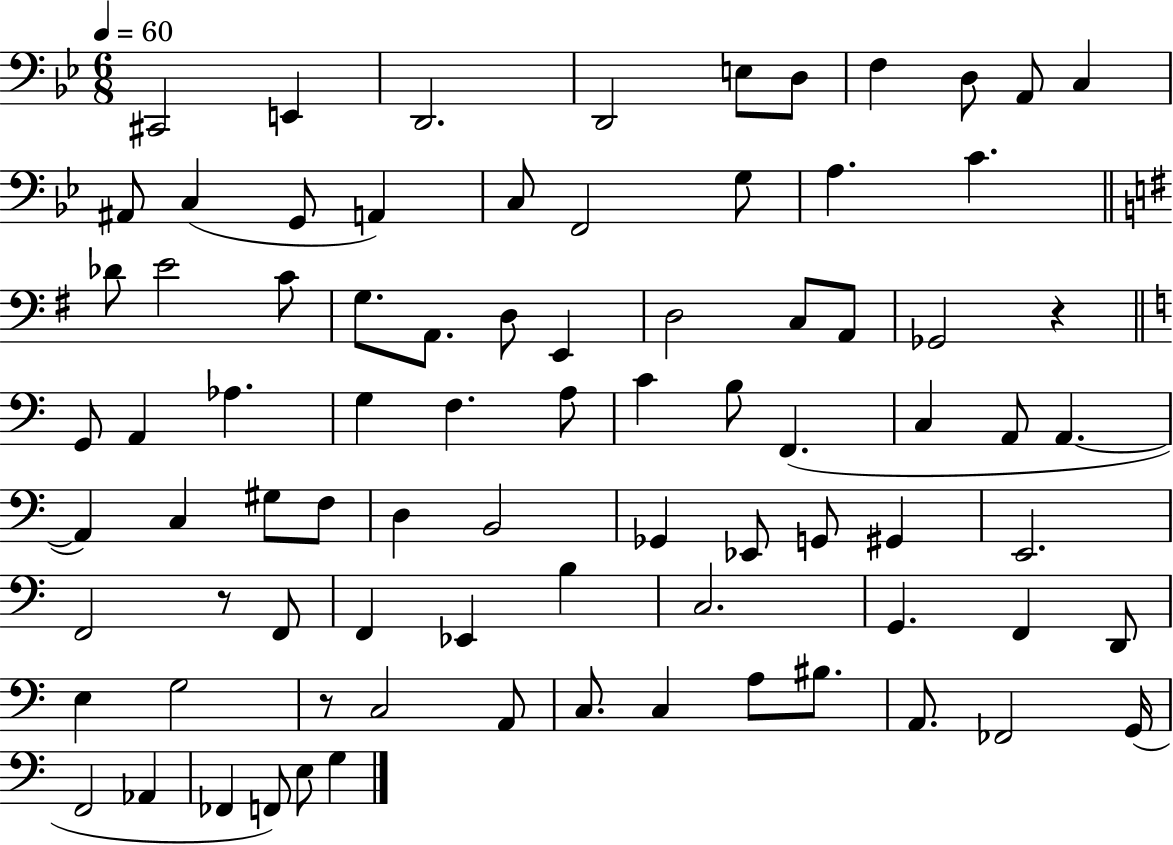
{
  \clef bass
  \numericTimeSignature
  \time 6/8
  \key bes \major
  \tempo 4 = 60
  cis,2 e,4 | d,2. | d,2 e8 d8 | f4 d8 a,8 c4 | \break ais,8 c4( g,8 a,4) | c8 f,2 g8 | a4. c'4. | \bar "||" \break \key e \minor des'8 e'2 c'8 | g8. a,8. d8 e,4 | d2 c8 a,8 | ges,2 r4 | \break \bar "||" \break \key c \major g,8 a,4 aes4. | g4 f4. a8 | c'4 b8 f,4.( | c4 a,8 a,4.~ | \break a,4) c4 gis8 f8 | d4 b,2 | ges,4 ees,8 g,8 gis,4 | e,2. | \break f,2 r8 f,8 | f,4 ees,4 b4 | c2. | g,4. f,4 d,8 | \break e4 g2 | r8 c2 a,8 | c8. c4 a8 bis8. | a,8. fes,2 g,16( | \break f,2 aes,4 | fes,4 f,8) e8 g4 | \bar "|."
}